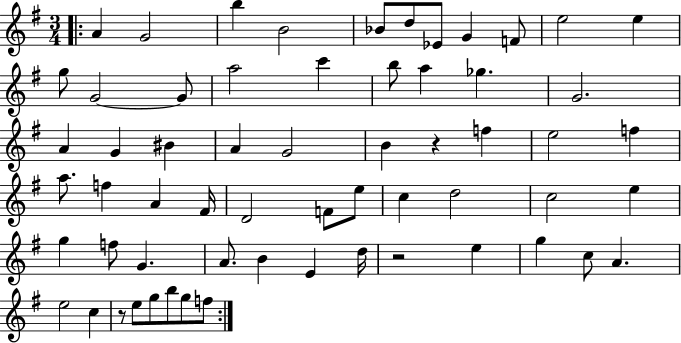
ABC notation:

X:1
T:
M:3/4
L:1/8
K:G
|: A2 G4 | b2 B4 | _B d _E G2 =F | e4 e2 |
g G4- G | a4 c'2 | b a2 _g3 | G6 |
A2 G2 ^B2 | A2 G4 | B2 z2 =f2 | e4 =f2 |
a3/2 =f2 A2 ^F/2 | D4 =F e | c2 d4 | c4 e2 |
g2 =f G3 | A3/2 B2 E2 d/2 | z4 e2 | g2 c A3 |
e4 c2 | z e g b g =f :|